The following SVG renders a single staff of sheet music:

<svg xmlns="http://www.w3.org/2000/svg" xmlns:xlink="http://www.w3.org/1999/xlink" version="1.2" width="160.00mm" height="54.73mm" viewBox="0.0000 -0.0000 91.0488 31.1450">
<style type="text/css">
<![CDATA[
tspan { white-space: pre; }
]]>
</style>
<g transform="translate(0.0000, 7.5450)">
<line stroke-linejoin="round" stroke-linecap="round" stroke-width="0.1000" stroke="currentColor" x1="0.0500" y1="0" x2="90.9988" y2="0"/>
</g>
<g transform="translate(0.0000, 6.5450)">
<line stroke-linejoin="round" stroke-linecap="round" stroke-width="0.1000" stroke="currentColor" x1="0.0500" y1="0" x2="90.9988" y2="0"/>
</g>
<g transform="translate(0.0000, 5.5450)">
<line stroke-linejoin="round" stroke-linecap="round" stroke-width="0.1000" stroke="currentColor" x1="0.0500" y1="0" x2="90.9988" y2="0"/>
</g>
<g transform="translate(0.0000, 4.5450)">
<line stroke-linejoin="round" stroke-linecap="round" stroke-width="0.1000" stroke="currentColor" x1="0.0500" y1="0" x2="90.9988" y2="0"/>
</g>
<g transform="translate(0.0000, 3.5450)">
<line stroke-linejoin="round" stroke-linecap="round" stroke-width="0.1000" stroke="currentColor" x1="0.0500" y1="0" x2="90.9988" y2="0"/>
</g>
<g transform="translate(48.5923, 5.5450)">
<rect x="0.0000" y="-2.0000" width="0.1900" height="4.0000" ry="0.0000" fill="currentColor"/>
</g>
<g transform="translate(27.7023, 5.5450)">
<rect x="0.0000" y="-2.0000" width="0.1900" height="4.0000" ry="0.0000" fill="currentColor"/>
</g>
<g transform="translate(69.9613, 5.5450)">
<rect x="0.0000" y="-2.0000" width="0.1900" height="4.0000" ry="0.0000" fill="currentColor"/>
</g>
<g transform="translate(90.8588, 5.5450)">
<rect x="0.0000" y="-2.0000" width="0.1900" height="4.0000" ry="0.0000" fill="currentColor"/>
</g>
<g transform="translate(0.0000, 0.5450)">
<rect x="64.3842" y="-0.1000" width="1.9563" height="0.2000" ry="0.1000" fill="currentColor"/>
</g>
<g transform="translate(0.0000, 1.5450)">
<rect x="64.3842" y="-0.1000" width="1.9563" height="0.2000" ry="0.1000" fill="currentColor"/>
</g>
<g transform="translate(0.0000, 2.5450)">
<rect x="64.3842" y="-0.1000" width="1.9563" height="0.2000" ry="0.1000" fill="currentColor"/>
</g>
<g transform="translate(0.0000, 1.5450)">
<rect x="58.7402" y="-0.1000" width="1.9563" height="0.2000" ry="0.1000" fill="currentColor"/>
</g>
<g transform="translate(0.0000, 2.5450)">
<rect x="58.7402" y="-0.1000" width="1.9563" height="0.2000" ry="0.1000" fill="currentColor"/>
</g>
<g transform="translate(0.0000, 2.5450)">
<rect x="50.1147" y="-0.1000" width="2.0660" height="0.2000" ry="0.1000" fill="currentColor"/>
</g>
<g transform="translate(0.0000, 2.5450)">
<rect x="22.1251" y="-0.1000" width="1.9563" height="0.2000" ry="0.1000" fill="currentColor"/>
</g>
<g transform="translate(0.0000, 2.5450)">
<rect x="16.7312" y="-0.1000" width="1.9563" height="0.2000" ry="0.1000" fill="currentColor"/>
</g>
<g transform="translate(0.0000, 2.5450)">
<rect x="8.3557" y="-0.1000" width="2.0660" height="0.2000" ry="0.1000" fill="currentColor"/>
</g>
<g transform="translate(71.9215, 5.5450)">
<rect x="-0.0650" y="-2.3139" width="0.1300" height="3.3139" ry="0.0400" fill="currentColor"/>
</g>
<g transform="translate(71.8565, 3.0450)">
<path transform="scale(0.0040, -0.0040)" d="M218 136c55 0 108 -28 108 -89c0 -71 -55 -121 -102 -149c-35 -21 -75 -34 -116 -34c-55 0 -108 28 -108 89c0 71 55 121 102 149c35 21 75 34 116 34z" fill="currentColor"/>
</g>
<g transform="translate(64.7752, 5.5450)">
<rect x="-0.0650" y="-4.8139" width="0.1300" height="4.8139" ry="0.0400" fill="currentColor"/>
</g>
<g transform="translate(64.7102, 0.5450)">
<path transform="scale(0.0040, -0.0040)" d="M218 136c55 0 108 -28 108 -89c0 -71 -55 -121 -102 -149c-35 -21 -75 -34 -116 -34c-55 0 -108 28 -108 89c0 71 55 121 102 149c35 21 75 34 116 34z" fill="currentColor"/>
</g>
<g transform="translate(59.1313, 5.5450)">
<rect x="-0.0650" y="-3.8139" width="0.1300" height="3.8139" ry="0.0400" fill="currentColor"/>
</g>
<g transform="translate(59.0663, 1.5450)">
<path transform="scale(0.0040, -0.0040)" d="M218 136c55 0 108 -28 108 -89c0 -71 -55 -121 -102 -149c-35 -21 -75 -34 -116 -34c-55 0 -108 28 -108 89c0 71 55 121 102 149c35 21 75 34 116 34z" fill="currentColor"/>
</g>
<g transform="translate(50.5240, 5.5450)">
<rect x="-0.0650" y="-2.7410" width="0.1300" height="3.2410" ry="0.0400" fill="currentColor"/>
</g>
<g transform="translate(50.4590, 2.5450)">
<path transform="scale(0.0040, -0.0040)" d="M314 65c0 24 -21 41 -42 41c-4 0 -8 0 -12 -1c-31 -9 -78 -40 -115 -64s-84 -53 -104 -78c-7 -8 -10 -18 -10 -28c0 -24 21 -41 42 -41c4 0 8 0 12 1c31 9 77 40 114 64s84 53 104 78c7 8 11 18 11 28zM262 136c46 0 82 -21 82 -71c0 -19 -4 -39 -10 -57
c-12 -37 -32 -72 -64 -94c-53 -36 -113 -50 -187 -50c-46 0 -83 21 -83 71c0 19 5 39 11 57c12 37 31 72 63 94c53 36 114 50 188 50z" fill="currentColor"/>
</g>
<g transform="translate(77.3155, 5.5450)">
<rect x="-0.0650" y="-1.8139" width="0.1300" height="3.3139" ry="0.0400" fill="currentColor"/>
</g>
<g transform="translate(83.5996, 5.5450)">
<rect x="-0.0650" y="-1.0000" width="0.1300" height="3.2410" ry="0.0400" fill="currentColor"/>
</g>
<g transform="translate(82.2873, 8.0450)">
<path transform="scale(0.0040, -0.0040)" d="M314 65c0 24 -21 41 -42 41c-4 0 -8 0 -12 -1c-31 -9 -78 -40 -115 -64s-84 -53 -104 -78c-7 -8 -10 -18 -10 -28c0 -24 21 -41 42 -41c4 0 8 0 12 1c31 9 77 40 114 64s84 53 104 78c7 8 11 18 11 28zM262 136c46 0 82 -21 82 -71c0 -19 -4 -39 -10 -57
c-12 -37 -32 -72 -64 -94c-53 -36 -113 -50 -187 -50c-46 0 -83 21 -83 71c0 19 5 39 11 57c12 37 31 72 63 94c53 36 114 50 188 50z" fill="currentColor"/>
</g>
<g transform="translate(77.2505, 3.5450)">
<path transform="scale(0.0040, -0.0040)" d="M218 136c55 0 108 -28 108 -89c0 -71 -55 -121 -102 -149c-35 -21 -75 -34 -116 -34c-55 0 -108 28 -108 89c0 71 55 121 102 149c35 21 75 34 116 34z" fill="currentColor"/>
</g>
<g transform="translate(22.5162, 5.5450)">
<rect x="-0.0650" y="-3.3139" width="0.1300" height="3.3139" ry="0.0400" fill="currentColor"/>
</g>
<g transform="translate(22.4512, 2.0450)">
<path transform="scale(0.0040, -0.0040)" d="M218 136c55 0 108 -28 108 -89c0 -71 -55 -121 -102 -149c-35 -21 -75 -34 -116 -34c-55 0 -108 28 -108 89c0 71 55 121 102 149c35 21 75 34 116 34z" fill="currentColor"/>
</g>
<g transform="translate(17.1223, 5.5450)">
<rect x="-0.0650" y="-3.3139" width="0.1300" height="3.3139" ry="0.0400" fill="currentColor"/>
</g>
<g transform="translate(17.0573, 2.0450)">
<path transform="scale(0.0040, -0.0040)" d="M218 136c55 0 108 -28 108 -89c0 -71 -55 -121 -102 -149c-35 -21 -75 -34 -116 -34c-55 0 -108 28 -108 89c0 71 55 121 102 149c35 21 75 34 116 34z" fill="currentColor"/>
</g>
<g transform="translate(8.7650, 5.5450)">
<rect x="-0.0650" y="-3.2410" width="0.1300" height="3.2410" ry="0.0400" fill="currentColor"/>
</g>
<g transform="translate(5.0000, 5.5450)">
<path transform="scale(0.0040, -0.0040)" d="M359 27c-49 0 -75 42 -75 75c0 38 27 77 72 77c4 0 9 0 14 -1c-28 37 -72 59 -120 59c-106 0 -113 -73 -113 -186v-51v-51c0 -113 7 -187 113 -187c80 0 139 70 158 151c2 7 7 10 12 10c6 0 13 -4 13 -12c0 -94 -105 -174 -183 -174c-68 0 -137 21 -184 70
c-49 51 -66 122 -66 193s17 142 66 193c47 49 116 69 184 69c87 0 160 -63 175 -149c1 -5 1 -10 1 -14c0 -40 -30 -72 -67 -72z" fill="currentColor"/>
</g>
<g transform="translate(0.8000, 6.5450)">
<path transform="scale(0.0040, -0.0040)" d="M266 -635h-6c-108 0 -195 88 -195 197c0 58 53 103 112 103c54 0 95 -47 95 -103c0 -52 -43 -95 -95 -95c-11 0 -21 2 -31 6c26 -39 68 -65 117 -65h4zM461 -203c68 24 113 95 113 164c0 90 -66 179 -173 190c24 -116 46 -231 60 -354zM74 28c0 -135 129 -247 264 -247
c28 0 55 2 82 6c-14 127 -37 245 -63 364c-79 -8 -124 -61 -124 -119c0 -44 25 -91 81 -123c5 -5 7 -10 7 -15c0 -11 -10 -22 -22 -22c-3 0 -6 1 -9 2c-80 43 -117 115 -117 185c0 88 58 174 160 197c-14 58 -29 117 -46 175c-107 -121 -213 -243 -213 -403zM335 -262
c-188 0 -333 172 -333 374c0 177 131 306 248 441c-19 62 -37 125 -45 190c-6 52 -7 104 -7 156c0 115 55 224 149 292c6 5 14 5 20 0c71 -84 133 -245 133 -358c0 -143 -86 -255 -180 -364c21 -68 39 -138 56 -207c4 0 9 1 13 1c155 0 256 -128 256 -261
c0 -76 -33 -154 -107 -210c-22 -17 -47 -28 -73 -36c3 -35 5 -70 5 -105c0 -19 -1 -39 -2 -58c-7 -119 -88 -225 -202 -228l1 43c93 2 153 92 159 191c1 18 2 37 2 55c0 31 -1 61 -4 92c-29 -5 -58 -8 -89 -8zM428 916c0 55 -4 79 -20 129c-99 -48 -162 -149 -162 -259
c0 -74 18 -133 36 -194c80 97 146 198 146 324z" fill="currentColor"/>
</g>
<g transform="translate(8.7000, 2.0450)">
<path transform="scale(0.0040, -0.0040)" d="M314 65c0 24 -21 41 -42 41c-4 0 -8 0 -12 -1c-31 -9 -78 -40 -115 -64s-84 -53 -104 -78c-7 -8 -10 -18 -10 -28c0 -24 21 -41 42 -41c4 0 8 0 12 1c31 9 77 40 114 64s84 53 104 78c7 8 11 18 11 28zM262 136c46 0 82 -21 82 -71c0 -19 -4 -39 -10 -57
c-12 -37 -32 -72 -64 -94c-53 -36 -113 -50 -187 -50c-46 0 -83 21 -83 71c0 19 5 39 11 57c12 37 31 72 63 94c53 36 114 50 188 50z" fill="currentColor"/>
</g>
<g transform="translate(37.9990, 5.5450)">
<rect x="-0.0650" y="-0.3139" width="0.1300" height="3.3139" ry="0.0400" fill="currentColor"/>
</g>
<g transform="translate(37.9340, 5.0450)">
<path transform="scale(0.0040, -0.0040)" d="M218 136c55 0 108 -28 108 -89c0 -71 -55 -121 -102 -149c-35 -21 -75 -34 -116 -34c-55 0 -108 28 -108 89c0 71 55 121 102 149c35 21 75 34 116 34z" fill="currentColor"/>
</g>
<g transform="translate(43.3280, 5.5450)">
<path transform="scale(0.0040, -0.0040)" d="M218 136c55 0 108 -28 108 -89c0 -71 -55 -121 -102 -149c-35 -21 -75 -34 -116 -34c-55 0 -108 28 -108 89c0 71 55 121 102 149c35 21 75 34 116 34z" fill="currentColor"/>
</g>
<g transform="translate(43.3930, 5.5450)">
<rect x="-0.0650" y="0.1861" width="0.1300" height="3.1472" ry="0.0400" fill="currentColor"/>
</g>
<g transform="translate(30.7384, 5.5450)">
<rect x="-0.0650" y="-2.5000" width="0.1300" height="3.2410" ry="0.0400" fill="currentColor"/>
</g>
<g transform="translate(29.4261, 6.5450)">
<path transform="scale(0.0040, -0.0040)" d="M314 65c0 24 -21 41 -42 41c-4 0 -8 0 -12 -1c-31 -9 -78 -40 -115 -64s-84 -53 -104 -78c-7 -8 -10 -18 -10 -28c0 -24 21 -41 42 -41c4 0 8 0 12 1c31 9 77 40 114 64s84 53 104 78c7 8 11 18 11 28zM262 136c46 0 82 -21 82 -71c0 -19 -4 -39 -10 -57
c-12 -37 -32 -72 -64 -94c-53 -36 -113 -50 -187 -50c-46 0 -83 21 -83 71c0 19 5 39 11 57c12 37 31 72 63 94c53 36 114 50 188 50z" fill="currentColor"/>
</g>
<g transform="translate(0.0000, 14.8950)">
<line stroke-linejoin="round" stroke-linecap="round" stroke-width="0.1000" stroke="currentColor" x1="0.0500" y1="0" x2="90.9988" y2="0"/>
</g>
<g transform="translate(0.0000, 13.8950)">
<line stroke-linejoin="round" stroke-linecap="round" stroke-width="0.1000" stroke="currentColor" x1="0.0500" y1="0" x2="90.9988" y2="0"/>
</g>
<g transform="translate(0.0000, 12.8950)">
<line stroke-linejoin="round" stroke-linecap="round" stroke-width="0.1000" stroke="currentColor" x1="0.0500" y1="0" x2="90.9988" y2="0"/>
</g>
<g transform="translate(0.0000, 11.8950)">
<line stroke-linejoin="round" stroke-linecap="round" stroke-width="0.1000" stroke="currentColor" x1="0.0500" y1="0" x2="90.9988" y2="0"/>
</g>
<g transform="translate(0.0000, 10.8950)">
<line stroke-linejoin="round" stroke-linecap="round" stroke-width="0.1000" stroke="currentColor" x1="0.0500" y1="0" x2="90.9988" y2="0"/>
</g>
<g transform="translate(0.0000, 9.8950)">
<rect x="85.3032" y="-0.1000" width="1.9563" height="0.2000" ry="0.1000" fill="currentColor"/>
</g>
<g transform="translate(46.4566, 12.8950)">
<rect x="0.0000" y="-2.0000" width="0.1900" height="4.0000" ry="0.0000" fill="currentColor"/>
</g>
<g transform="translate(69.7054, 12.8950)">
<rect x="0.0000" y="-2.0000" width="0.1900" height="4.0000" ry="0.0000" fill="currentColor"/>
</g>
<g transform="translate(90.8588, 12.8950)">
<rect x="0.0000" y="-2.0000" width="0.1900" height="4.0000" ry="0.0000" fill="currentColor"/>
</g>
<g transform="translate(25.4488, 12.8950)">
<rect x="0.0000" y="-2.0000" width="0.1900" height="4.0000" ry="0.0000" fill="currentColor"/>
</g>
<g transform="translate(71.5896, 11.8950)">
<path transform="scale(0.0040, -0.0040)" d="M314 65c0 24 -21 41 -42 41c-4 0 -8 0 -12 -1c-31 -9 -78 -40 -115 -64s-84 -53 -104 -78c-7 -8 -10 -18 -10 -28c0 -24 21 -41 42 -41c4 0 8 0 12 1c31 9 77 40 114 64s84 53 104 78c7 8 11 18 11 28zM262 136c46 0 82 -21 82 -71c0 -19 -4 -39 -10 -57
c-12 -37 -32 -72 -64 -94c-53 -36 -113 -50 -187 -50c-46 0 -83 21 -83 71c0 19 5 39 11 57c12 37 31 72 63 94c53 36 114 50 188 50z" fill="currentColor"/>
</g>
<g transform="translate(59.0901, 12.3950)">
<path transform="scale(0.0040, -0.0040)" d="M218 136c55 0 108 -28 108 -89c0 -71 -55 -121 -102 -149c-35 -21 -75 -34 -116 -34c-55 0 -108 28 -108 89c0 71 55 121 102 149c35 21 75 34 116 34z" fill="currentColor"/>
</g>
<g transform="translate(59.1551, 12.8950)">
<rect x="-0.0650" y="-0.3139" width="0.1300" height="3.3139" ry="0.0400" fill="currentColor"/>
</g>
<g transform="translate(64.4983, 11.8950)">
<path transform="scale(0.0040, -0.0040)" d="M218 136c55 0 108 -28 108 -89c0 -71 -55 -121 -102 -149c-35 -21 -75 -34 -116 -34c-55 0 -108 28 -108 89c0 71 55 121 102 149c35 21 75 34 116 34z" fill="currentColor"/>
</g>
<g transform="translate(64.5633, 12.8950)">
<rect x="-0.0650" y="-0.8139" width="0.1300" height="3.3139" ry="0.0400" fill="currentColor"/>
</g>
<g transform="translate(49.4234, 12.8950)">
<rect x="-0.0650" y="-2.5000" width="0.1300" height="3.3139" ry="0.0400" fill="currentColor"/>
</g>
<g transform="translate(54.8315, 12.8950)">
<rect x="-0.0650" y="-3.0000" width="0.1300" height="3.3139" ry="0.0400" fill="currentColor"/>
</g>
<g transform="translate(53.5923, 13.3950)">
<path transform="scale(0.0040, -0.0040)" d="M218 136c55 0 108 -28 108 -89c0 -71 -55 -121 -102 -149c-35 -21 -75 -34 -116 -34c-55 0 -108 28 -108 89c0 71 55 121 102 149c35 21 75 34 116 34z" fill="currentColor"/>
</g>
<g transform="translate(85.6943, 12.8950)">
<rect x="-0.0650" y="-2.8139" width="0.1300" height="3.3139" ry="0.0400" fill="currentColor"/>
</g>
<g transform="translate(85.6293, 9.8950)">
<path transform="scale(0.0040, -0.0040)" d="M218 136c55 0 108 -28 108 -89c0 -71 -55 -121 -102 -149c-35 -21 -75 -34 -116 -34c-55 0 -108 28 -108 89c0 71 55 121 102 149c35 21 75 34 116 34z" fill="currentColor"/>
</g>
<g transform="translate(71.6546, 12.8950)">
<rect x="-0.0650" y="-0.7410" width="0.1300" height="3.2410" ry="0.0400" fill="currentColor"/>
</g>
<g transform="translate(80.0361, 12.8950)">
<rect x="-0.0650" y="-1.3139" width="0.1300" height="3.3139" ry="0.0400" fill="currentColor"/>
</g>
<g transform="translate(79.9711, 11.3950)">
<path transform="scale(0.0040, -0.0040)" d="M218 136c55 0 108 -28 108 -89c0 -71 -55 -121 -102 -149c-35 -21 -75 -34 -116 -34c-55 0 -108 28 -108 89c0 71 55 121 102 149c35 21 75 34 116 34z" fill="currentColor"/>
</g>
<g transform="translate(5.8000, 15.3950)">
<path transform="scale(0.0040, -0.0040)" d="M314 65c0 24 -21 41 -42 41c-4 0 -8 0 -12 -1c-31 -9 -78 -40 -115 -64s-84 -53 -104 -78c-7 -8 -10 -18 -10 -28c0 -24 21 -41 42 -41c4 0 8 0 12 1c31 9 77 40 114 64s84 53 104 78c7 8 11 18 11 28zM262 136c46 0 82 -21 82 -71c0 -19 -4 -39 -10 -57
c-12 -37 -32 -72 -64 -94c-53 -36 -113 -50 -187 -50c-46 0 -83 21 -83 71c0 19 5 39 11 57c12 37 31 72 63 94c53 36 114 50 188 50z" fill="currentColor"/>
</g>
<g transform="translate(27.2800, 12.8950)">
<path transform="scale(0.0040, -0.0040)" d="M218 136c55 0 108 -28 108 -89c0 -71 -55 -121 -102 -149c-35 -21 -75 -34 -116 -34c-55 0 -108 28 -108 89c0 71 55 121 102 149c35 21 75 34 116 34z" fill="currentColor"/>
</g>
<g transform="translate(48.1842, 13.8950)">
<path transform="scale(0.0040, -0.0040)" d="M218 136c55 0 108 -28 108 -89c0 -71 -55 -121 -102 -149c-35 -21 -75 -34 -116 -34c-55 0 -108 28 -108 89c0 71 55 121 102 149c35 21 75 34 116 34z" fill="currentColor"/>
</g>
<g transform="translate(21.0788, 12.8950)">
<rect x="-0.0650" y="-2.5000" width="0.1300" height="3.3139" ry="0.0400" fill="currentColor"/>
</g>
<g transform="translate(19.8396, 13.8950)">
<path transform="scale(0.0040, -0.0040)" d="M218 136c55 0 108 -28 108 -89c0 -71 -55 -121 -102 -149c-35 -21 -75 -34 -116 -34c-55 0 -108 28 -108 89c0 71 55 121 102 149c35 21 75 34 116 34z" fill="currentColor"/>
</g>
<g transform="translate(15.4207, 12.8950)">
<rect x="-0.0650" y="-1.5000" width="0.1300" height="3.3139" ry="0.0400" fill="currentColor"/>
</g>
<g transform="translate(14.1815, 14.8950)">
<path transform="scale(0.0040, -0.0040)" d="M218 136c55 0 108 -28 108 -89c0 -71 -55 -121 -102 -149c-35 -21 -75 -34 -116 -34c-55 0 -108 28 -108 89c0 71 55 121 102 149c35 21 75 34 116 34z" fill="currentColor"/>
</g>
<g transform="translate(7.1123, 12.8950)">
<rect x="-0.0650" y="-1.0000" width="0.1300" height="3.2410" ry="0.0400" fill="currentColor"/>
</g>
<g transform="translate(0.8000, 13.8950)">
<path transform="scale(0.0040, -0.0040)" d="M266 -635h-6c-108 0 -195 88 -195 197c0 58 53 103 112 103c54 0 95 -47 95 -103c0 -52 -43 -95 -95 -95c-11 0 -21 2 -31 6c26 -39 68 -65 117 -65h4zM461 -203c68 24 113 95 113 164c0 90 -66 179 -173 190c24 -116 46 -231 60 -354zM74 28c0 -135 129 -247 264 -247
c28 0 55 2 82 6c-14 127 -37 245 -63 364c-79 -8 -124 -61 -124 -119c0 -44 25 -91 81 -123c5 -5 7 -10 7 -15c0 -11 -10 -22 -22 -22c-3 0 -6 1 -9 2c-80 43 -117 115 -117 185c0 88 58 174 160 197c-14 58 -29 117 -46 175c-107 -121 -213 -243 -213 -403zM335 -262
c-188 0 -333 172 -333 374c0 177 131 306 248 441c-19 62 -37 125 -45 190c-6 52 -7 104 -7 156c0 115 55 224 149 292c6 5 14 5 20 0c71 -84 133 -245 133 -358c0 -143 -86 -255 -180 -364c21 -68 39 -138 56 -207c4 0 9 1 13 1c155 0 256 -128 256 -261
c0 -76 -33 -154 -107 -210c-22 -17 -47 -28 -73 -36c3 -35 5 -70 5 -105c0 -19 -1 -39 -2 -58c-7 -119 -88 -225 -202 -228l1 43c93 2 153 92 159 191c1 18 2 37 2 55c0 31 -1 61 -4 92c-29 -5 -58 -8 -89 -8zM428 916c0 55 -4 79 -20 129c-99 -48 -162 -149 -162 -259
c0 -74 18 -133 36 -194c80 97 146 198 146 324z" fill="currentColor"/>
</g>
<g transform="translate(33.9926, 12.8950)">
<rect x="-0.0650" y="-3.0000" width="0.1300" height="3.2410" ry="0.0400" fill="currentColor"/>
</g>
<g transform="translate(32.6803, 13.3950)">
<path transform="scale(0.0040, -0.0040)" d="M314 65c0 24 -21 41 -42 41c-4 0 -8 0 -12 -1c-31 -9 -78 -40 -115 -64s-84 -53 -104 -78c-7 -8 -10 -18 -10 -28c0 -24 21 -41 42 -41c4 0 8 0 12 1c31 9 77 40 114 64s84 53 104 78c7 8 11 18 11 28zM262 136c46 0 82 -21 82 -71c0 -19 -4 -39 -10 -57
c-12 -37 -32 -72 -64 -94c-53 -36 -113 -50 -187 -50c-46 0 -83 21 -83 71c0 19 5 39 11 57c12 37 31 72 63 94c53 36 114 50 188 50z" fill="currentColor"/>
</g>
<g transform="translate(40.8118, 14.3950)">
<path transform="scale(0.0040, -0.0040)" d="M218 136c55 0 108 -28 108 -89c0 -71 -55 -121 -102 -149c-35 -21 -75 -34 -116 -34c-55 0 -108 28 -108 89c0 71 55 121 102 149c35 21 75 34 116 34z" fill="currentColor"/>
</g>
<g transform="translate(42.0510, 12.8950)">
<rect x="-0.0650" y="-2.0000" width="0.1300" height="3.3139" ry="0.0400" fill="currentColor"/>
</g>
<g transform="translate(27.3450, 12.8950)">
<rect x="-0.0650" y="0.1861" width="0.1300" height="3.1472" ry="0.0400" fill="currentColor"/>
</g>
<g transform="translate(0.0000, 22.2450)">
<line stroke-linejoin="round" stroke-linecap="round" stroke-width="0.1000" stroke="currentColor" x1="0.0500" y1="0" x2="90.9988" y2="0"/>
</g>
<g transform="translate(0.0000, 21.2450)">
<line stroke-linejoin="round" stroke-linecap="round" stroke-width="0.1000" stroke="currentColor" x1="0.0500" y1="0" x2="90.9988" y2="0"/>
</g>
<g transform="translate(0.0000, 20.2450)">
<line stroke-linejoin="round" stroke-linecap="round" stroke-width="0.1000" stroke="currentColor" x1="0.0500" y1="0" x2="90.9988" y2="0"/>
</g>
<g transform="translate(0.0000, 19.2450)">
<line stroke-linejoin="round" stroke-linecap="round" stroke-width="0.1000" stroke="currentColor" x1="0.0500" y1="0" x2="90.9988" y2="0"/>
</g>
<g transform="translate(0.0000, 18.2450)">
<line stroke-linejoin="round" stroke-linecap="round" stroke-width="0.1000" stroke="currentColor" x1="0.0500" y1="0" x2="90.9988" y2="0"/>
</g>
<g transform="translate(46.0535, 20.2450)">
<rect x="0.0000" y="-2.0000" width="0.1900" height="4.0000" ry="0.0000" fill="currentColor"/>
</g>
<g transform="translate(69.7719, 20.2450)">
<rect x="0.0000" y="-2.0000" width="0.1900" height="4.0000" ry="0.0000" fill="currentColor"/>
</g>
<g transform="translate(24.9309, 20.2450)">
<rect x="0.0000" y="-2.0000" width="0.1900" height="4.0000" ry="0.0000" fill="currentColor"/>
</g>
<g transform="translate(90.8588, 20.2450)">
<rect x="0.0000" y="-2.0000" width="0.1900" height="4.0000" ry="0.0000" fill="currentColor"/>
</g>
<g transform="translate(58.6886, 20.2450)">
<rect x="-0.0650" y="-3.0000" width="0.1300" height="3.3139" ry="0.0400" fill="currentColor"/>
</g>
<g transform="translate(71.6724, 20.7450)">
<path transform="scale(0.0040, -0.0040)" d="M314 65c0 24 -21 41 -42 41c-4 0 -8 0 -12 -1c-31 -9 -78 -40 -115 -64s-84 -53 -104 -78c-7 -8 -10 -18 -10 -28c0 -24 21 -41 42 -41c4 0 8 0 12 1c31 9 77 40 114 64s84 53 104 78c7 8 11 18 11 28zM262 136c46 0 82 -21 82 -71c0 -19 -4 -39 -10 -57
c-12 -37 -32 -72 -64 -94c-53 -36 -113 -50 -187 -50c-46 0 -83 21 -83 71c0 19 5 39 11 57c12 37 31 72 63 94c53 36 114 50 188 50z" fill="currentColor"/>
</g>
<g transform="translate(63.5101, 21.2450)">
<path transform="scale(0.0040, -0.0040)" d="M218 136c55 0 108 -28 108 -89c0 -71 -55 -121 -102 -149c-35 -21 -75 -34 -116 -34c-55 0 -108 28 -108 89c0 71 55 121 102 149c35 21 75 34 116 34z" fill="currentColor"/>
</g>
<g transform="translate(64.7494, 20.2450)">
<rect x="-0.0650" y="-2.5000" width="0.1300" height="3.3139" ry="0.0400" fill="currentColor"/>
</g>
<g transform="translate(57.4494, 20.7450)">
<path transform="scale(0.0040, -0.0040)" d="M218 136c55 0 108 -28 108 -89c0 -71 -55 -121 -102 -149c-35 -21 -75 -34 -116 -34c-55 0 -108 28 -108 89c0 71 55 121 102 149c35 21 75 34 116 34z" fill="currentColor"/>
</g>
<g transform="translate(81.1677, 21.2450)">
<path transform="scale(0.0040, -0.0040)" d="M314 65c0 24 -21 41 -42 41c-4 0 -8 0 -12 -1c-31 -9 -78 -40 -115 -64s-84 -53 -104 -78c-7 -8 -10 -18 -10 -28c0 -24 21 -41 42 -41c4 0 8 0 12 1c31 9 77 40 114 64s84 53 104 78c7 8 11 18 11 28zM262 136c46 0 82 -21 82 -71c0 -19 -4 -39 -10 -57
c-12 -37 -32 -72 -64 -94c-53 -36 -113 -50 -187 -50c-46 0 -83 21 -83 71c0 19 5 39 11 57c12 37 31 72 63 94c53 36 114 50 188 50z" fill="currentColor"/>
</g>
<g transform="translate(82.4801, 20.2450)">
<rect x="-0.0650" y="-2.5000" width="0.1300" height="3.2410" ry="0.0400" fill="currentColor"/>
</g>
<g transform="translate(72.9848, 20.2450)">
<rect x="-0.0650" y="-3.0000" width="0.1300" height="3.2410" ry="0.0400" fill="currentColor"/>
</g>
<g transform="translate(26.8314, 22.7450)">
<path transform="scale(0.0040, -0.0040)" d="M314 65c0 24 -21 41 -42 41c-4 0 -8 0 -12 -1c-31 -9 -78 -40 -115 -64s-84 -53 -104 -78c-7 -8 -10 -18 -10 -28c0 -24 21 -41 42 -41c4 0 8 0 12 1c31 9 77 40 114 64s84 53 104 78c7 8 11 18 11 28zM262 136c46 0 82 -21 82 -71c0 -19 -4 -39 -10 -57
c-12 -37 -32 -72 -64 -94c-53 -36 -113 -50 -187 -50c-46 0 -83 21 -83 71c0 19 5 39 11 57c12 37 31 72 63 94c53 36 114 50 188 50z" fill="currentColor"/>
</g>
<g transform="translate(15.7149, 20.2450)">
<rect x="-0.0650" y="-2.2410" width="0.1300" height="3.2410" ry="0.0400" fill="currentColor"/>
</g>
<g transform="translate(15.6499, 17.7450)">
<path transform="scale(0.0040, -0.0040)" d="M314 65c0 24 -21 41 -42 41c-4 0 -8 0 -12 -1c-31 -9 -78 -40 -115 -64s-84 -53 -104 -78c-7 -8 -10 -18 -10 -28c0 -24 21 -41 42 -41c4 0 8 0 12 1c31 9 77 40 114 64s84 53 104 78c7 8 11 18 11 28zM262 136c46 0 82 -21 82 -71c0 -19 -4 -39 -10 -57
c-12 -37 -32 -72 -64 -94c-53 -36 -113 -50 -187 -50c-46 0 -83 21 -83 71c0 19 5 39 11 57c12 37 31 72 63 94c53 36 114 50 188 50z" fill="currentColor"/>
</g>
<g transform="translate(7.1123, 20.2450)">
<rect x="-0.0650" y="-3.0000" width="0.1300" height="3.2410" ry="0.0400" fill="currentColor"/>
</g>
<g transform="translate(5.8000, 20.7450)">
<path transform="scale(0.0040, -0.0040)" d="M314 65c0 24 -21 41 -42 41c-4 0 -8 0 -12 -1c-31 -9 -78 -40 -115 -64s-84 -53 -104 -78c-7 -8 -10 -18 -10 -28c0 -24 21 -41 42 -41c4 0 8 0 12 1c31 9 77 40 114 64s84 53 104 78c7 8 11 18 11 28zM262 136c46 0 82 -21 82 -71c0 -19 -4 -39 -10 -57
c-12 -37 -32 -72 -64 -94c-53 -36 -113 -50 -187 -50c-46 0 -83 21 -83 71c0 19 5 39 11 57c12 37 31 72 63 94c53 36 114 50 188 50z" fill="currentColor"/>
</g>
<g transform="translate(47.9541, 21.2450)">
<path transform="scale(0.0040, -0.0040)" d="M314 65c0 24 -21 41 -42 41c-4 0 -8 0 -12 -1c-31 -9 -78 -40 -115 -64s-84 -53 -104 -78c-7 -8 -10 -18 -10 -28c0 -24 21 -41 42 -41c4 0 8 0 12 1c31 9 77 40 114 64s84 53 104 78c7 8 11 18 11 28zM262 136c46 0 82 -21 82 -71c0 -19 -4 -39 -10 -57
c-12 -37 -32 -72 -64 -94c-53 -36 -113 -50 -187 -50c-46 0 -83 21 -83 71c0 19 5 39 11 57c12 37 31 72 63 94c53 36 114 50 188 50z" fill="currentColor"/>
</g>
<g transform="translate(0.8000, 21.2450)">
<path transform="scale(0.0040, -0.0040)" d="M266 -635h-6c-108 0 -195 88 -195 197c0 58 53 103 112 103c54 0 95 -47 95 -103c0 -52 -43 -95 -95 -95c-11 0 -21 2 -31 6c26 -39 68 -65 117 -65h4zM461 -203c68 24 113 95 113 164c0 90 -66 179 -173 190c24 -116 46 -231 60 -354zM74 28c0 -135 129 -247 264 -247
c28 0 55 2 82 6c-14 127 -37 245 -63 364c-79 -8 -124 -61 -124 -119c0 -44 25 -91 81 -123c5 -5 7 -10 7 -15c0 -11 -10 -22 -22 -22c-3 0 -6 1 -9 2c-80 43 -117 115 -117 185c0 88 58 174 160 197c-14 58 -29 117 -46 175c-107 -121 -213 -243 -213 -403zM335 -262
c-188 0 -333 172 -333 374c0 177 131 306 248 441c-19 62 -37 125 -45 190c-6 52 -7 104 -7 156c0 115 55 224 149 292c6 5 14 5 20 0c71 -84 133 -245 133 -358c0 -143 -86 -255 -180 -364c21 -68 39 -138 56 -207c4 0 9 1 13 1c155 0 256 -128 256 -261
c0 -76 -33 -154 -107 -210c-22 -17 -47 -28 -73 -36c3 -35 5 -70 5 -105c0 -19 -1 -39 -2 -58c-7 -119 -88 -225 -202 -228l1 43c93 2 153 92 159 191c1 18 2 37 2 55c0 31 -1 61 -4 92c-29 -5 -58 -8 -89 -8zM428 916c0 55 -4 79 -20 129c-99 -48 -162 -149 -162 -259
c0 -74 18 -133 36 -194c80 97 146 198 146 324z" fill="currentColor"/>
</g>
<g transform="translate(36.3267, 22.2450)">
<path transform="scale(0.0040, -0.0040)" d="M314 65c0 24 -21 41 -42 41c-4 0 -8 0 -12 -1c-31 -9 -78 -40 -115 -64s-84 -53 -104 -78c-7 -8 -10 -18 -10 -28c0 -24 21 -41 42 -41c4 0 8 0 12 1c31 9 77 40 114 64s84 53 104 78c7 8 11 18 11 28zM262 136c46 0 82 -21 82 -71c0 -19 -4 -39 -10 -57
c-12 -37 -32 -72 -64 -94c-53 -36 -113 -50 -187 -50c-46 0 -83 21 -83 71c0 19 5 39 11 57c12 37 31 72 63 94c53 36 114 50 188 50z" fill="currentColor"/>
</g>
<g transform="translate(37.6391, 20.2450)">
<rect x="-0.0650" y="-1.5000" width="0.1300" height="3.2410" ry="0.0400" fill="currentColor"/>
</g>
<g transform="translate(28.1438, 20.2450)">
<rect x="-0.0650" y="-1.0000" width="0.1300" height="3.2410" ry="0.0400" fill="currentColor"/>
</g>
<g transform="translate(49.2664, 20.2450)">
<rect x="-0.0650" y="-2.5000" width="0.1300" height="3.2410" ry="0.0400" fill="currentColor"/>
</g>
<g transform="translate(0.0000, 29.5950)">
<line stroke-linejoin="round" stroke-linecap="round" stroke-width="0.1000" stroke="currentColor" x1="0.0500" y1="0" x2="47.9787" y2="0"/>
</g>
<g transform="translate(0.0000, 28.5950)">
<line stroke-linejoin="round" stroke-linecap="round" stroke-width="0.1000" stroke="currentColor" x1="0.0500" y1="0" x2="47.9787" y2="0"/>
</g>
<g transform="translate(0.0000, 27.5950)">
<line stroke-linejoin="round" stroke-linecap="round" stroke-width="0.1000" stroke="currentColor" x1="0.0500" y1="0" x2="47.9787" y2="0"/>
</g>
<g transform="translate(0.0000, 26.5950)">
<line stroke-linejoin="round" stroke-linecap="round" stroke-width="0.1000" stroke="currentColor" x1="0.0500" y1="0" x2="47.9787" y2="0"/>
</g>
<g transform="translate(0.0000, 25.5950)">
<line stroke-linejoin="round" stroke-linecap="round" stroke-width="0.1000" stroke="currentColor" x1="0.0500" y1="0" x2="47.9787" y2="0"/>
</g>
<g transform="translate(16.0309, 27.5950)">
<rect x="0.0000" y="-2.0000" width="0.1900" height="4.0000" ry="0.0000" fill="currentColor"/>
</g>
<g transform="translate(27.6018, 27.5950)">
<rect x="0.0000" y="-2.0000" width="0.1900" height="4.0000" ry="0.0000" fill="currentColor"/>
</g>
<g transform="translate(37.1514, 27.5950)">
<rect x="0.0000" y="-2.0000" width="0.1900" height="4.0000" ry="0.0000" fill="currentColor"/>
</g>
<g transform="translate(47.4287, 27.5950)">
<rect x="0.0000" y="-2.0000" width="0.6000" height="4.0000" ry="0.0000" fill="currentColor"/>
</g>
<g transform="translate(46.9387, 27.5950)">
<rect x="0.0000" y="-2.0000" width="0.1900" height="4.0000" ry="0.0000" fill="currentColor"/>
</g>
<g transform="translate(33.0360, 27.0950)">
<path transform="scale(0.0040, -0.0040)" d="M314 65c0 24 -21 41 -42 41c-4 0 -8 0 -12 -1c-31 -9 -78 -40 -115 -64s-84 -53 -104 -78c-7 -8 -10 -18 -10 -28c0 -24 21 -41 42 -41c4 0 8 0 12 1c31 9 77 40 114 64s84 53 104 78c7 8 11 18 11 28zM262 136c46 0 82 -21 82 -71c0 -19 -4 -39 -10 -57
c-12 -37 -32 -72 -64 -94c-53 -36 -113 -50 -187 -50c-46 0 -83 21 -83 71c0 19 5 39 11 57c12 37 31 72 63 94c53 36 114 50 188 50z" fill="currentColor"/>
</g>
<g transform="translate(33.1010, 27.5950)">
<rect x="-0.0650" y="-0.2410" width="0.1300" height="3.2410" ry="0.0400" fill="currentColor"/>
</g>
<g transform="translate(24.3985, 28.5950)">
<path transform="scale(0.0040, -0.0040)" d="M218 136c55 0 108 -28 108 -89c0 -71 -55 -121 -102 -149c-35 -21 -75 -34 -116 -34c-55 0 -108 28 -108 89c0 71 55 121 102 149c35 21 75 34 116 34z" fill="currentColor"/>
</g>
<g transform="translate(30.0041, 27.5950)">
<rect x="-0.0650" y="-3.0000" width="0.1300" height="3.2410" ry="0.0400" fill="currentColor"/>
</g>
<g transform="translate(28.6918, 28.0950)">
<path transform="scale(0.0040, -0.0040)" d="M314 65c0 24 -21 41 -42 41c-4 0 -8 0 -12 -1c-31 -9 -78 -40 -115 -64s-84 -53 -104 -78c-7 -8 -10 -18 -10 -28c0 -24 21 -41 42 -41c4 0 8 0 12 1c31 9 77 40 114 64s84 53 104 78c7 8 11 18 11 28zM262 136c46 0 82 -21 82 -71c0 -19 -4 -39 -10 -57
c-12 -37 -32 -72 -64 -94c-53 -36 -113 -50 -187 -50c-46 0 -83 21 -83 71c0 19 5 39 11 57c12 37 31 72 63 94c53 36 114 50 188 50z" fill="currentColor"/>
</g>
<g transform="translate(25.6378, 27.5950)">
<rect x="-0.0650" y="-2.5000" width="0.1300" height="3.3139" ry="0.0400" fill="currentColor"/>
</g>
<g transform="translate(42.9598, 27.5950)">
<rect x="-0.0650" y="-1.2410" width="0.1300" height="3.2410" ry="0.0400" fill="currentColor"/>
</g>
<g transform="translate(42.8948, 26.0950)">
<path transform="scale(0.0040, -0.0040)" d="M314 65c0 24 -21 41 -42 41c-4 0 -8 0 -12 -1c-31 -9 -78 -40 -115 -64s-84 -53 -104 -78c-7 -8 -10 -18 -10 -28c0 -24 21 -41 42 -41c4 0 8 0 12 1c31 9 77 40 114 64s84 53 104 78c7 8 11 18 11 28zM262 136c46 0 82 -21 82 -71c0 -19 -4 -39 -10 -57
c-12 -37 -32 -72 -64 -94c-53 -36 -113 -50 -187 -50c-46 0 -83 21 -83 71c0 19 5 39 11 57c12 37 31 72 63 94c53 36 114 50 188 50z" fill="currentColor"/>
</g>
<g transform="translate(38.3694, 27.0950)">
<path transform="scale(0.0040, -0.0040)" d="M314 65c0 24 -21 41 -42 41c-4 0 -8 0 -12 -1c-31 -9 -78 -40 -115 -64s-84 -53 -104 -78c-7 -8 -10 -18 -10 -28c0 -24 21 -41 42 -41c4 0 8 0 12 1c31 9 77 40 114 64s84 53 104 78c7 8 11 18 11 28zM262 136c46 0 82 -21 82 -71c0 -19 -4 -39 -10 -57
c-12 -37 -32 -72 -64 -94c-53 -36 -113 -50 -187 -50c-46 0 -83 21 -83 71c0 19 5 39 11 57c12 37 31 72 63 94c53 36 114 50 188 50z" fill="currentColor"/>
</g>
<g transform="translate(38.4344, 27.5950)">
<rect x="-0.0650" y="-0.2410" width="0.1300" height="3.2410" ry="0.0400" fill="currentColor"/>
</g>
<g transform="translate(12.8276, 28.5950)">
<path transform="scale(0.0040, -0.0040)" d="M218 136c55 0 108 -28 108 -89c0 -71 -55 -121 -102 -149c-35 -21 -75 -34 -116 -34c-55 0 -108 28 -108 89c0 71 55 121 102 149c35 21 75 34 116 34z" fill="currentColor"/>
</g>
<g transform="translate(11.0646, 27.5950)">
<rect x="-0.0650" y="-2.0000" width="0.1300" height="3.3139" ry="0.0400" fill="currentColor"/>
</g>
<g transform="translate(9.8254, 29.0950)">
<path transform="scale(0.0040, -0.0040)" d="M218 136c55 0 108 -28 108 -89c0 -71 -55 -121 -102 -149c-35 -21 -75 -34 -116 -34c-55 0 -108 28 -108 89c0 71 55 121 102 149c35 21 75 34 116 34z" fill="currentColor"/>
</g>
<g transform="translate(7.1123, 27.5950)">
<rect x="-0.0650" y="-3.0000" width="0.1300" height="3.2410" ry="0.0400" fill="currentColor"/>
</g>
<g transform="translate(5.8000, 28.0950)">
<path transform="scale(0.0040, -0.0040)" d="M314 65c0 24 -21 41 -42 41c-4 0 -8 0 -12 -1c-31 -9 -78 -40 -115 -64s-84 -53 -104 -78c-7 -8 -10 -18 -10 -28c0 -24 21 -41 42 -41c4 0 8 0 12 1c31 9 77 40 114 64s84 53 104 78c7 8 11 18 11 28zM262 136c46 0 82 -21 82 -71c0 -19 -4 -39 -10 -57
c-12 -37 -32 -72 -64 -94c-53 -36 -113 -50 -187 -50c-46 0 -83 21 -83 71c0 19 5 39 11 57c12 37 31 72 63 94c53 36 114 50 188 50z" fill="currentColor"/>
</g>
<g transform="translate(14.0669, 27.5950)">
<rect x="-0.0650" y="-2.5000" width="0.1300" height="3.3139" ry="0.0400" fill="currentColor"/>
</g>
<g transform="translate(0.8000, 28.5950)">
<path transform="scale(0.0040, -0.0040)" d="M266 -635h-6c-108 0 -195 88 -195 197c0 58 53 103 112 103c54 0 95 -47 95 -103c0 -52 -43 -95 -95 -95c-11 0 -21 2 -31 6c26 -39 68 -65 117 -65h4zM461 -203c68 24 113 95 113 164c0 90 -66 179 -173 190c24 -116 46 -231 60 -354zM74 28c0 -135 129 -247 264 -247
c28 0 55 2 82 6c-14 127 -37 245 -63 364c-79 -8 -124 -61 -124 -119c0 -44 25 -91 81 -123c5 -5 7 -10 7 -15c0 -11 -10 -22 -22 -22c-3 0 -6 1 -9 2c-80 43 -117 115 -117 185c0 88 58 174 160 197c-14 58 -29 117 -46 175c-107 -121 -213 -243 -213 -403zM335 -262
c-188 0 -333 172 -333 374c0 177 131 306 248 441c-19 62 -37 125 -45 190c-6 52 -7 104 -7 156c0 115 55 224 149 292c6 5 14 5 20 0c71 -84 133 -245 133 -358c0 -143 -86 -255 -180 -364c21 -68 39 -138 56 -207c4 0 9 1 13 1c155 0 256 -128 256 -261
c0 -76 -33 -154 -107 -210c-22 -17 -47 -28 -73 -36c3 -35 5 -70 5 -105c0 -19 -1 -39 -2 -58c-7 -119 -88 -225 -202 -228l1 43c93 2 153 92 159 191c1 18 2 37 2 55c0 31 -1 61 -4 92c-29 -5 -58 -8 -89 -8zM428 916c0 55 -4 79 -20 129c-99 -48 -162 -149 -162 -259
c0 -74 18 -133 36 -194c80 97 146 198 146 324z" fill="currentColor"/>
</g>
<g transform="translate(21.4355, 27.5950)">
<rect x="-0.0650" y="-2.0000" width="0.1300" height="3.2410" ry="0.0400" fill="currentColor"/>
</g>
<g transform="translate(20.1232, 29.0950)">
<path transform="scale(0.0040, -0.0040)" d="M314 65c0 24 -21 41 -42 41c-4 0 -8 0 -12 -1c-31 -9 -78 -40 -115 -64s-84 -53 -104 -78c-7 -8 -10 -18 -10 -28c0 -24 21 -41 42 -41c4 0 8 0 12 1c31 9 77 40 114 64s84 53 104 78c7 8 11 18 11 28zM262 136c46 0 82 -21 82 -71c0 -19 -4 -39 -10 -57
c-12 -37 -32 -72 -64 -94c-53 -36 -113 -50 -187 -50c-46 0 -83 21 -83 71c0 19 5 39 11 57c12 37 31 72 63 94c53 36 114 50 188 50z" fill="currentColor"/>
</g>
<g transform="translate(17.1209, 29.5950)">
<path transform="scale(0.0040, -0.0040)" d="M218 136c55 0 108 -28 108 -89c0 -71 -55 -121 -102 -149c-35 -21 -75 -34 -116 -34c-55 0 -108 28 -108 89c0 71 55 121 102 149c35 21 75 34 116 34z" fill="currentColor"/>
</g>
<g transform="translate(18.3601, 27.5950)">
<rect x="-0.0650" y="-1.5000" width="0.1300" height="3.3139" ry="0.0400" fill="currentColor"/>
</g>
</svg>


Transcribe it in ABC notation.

X:1
T:
M:C
L:1/8
K:C
b4 b2 b2 | G4 c2 B2 | a4 c'2 e'2 | g2 f2 D4 |
D4 E2 G2 | B2 A4 F2 | G2 A2 c2 d2 | d4 e2 a2 |
A4 g4 | D4 E4 | G4 A2 G2 | A4 G4 |
A4 F2 G2 | E2 F4 G2 | A4 c4 | c4 e4 |]